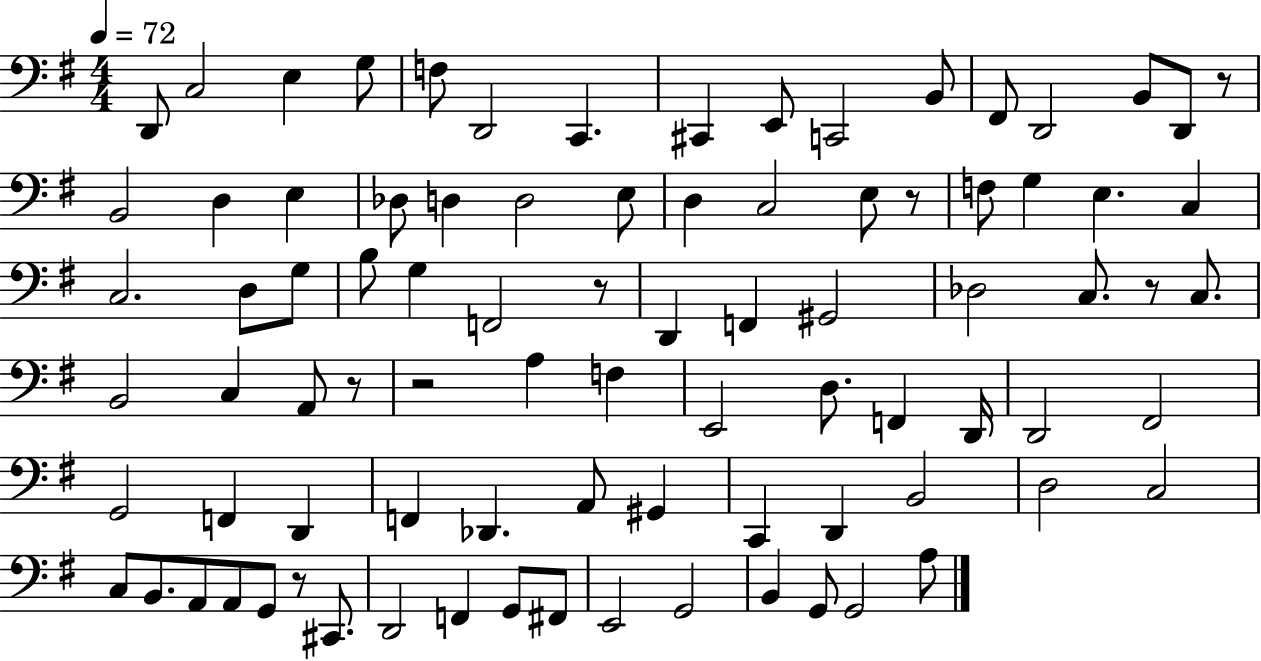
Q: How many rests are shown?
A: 7